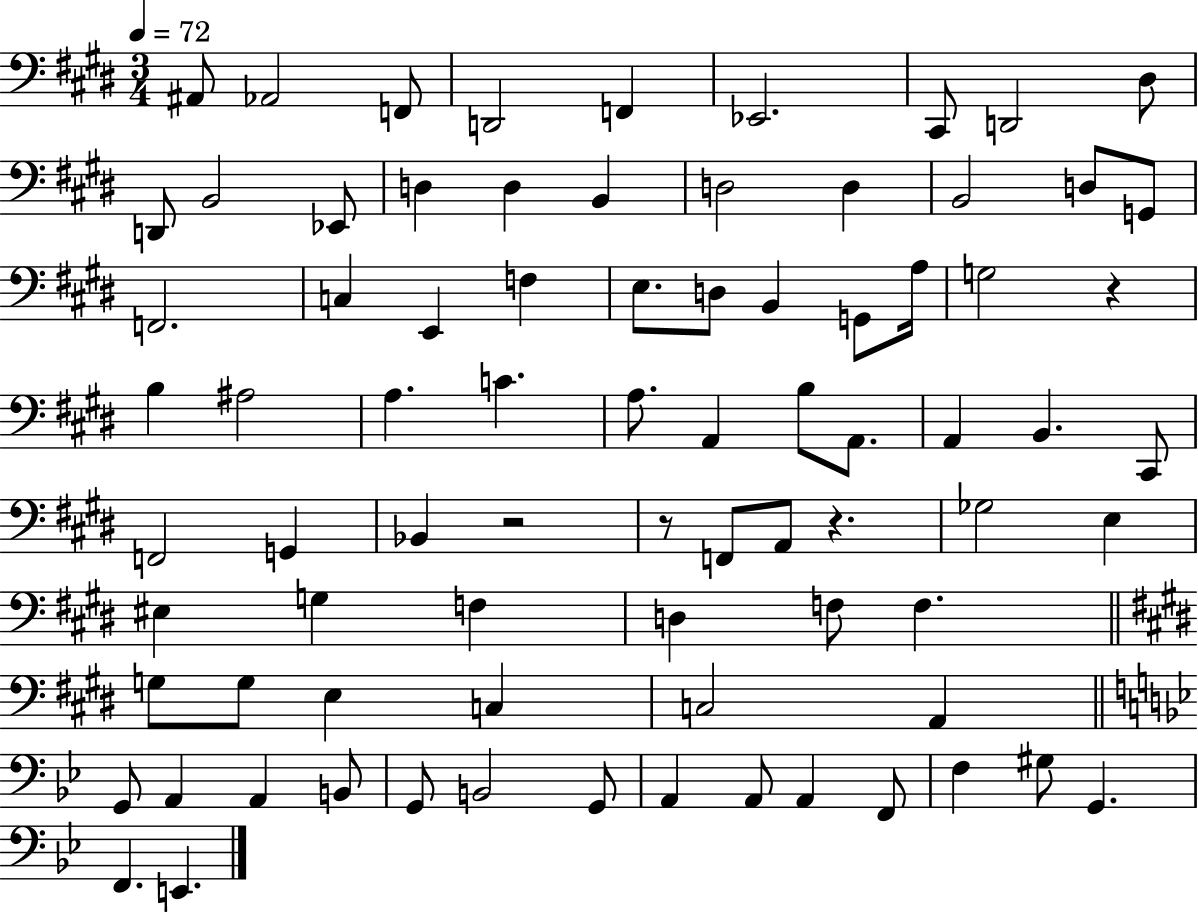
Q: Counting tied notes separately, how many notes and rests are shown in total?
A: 80